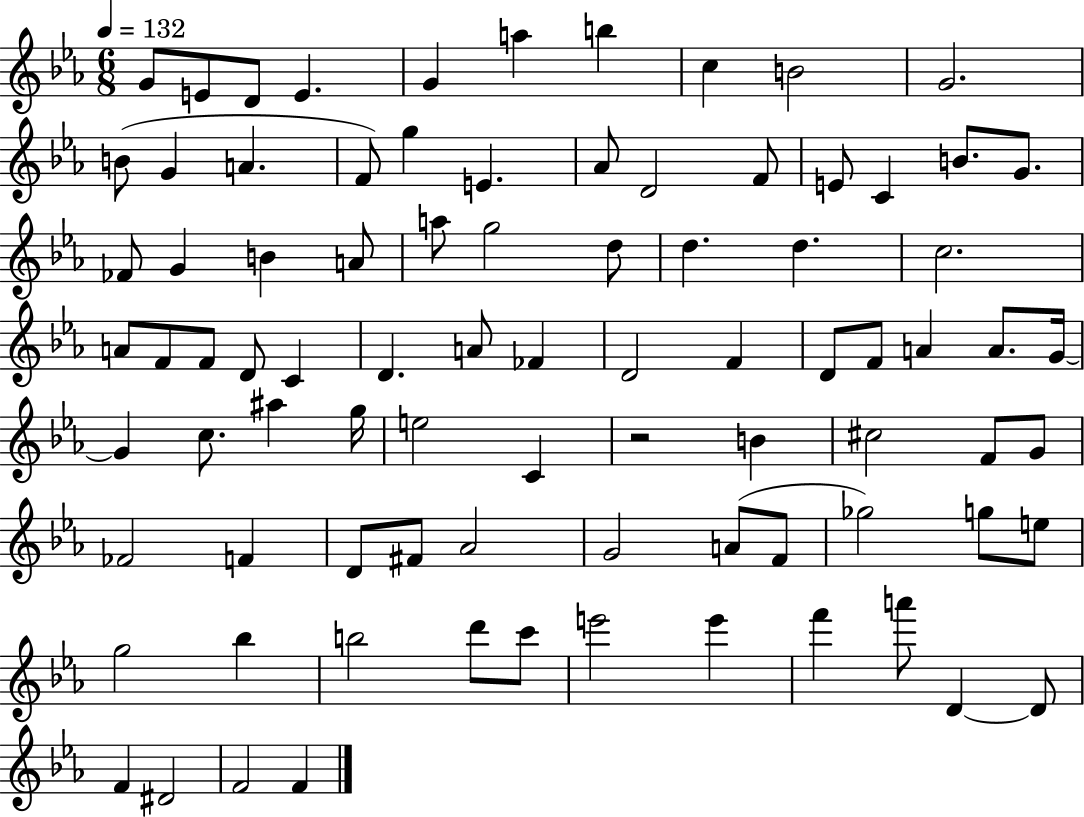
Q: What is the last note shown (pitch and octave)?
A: F4